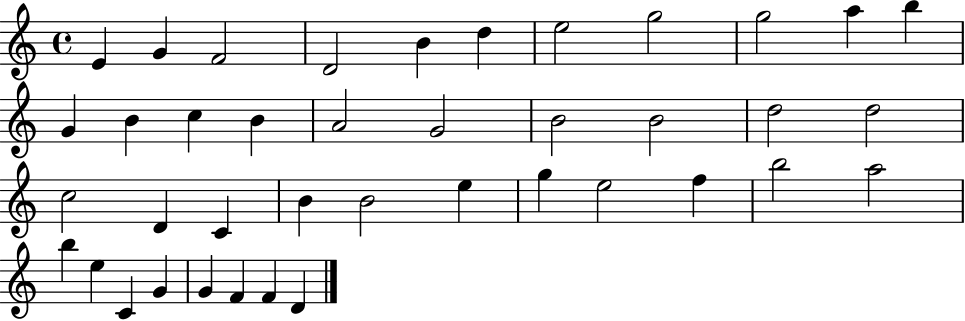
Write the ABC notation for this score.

X:1
T:
M:C
L:1/8
K:C
E2 G2 F4 | D4 B2 d2 | e4 g4 | g4 a2 b2 |
G2 B2 c2 B2 | A4 G4 | B4 B4 | d4 d4 |
c4 D2 C2 | B2 B4 e2 | g2 e4 f2 | b4 a4 |
b2 e2 C2 G2 | G2 F2 F2 D2 |]